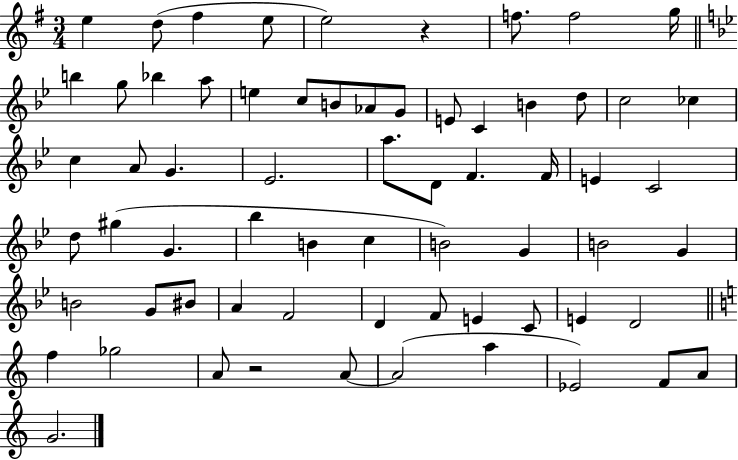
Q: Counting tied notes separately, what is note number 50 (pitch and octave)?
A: F4